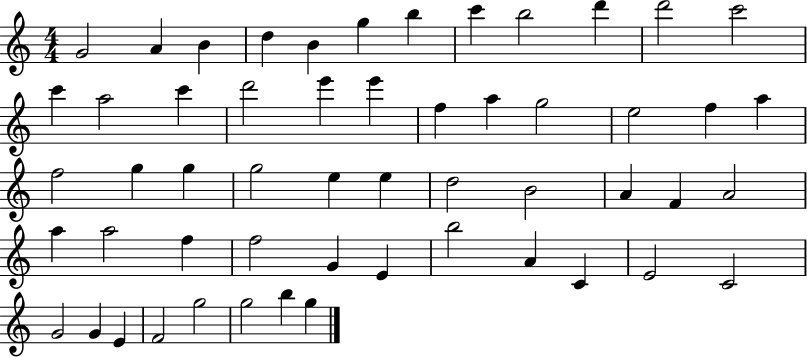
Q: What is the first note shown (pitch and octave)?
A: G4